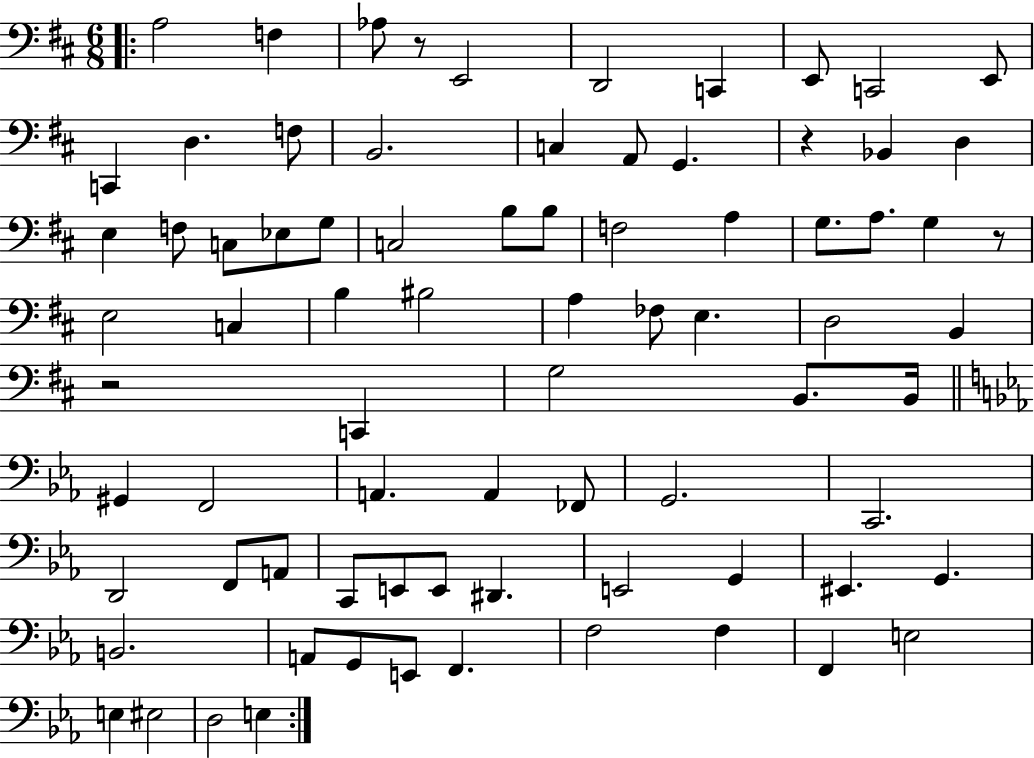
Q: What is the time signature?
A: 6/8